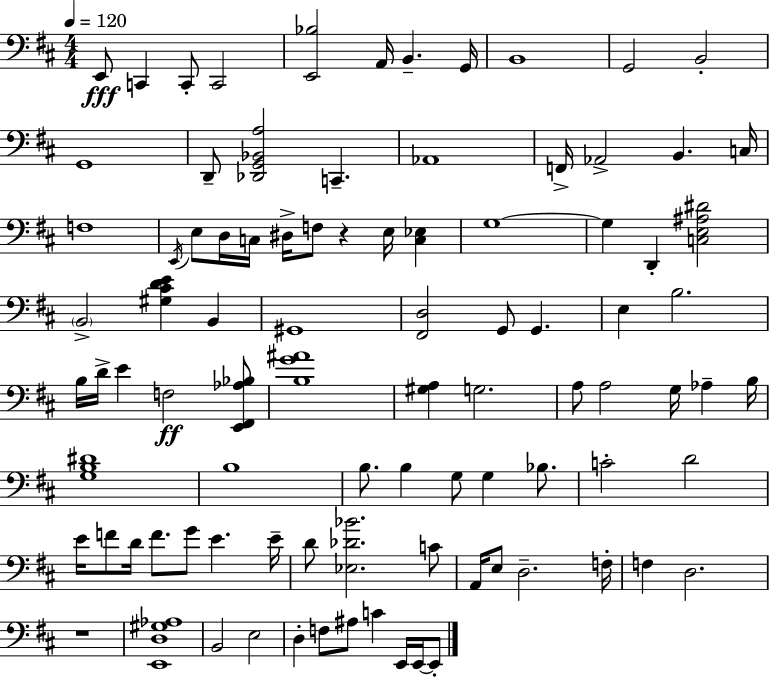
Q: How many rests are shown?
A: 2